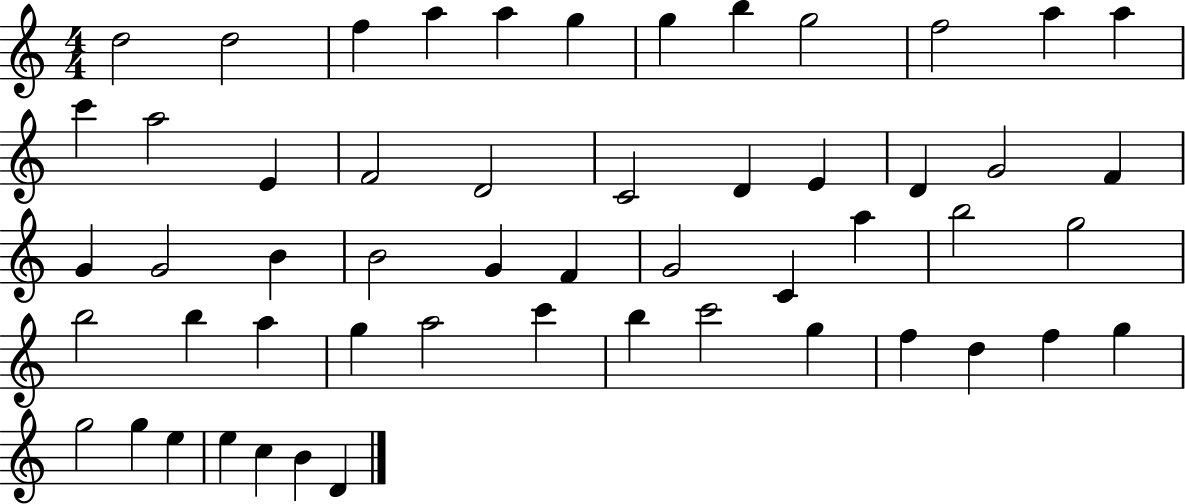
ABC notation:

X:1
T:
M:4/4
L:1/8
K:C
d4 d4 | f2 a2 a2 g2 | g2 b2 g4 | f4 a2 a2 |
c'2 a4 E2 | F4 D4 | C4 D2 E2 | D2 G4 F2 |
G2 G4 B2 | B4 G2 F2 | G4 C2 a2 | b4 g4 |
b4 b2 a2 | g2 a4 c'2 | b2 c'4 g2 | f2 d2 f2 g2 |
g4 g2 e2 | e2 c2 B2 D2 |]